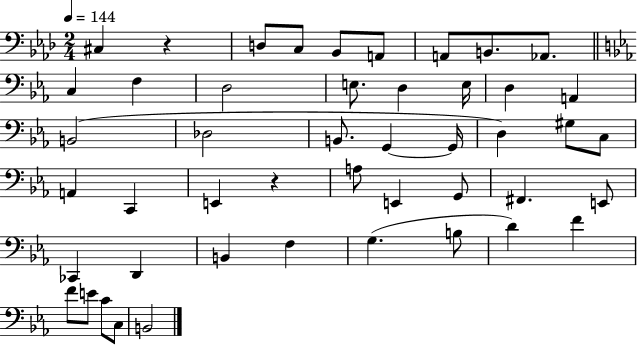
{
  \clef bass
  \numericTimeSignature
  \time 2/4
  \key aes \major
  \tempo 4 = 144
  cis4 r4 | d8 c8 bes,8 a,8 | a,8 b,8. aes,8. | \bar "||" \break \key ees \major c4 f4 | d2 | e8. d4 e16 | d4 a,4 | \break b,2( | des2 | b,8. g,4~ g,16 | d4) gis8 c8 | \break a,4 c,4 | e,4 r4 | a8 e,4 g,8 | fis,4. e,8 | \break ces,4 d,4 | b,4 f4 | g4.( b8 | d'4) f'4 | \break f'8 e'8 c'8 c8 | b,2 | \bar "|."
}